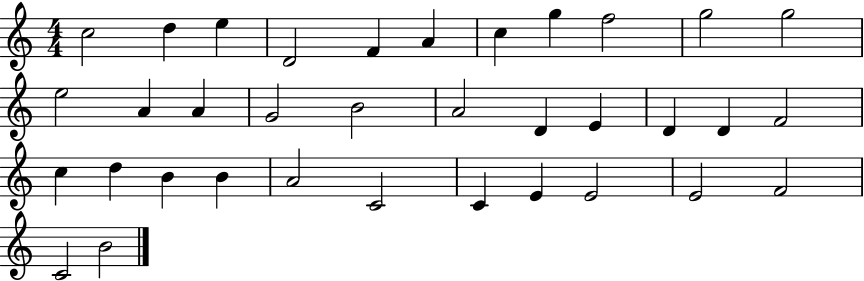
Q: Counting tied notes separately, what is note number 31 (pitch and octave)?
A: E4